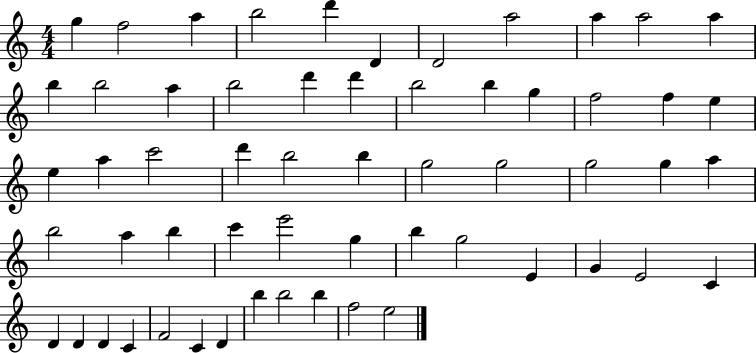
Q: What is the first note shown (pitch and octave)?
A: G5